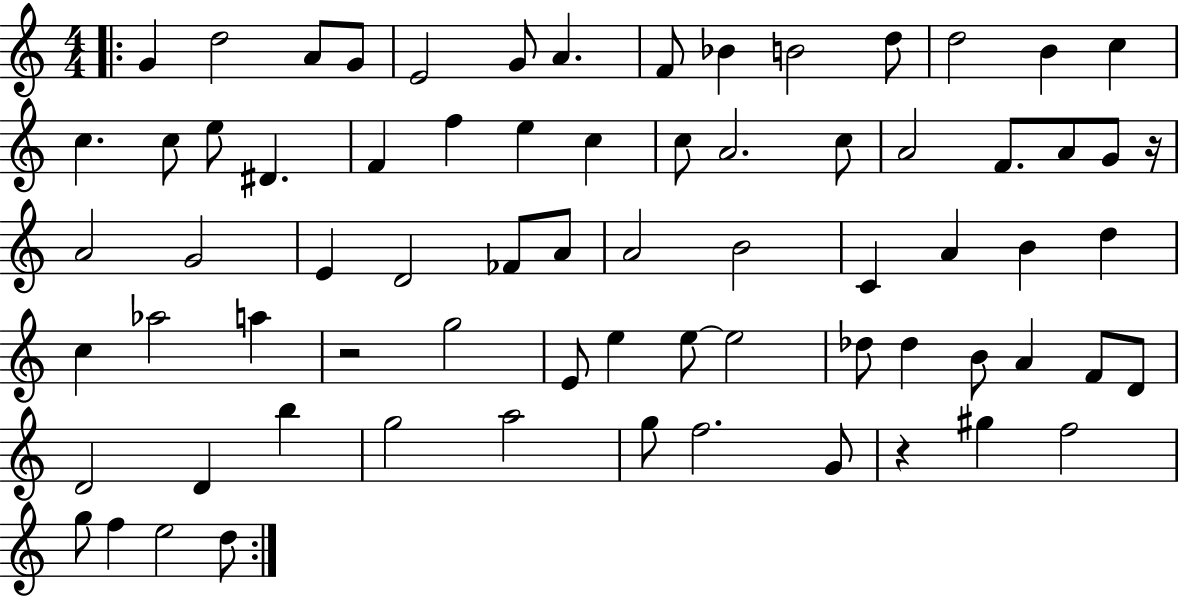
{
  \clef treble
  \numericTimeSignature
  \time 4/4
  \key c \major
  \repeat volta 2 { \bar ".|:" g'4 d''2 a'8 g'8 | e'2 g'8 a'4. | f'8 bes'4 b'2 d''8 | d''2 b'4 c''4 | \break c''4. c''8 e''8 dis'4. | f'4 f''4 e''4 c''4 | c''8 a'2. c''8 | a'2 f'8. a'8 g'8 r16 | \break a'2 g'2 | e'4 d'2 fes'8 a'8 | a'2 b'2 | c'4 a'4 b'4 d''4 | \break c''4 aes''2 a''4 | r2 g''2 | e'8 e''4 e''8~ e''2 | des''8 des''4 b'8 a'4 f'8 d'8 | \break d'2 d'4 b''4 | g''2 a''2 | g''8 f''2. g'8 | r4 gis''4 f''2 | \break g''8 f''4 e''2 d''8 | }
}